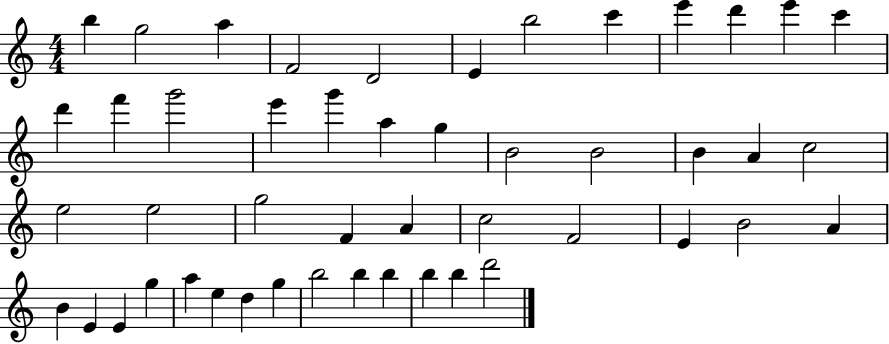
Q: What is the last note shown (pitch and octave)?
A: D6